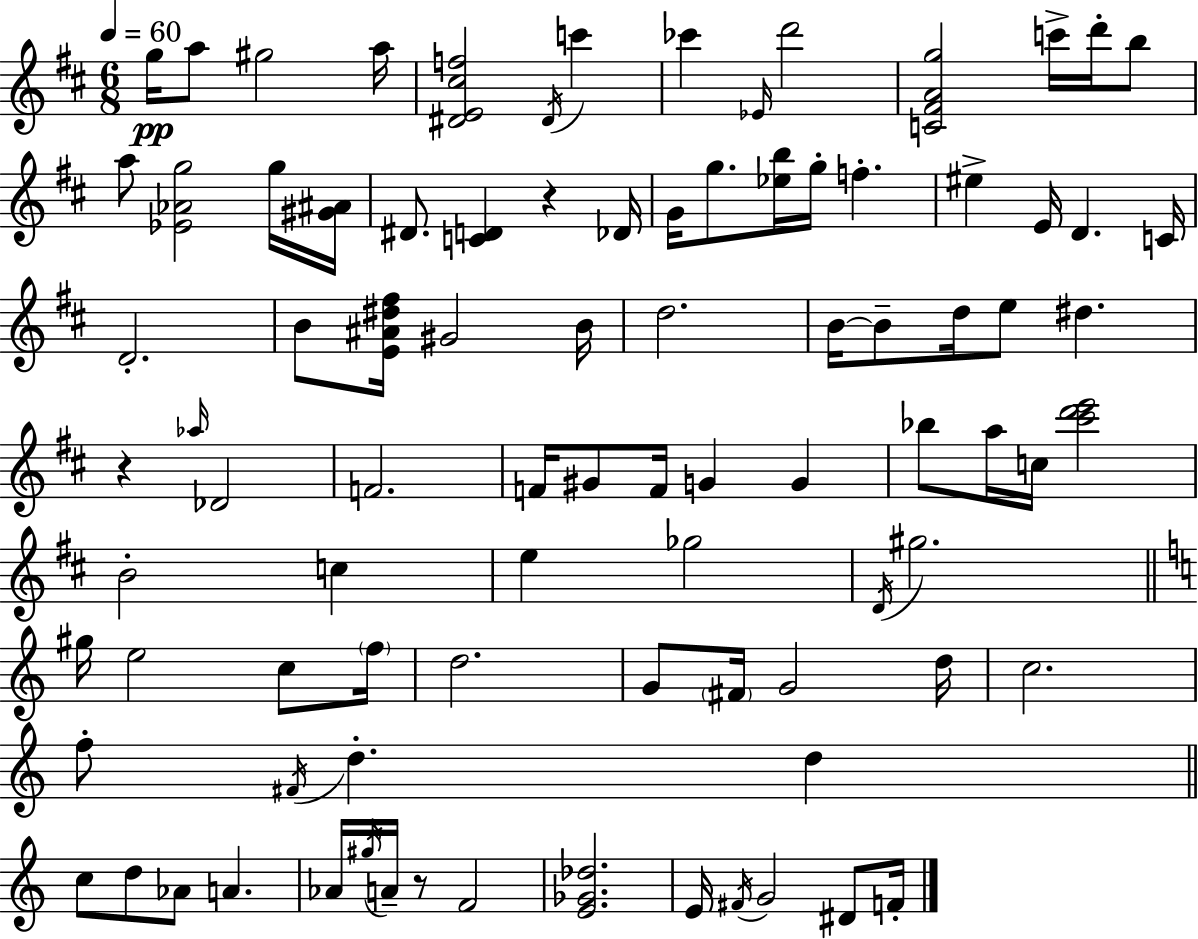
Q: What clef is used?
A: treble